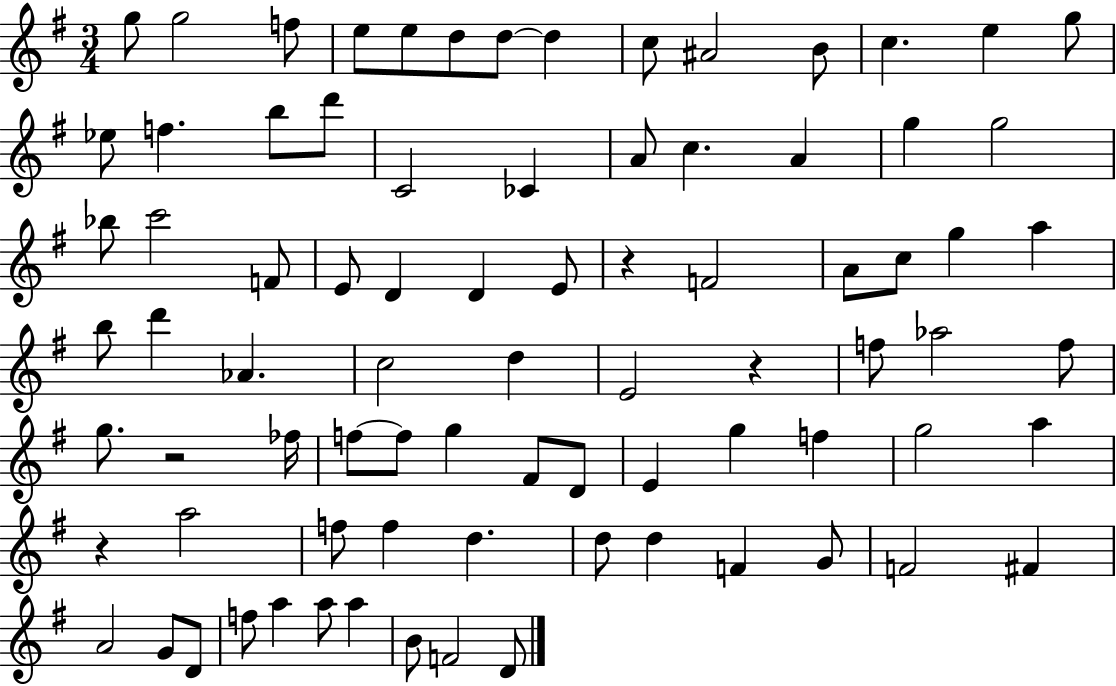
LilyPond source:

{
  \clef treble
  \numericTimeSignature
  \time 3/4
  \key g \major
  g''8 g''2 f''8 | e''8 e''8 d''8 d''8~ d''4 | c''8 ais'2 b'8 | c''4. e''4 g''8 | \break ees''8 f''4. b''8 d'''8 | c'2 ces'4 | a'8 c''4. a'4 | g''4 g''2 | \break bes''8 c'''2 f'8 | e'8 d'4 d'4 e'8 | r4 f'2 | a'8 c''8 g''4 a''4 | \break b''8 d'''4 aes'4. | c''2 d''4 | e'2 r4 | f''8 aes''2 f''8 | \break g''8. r2 fes''16 | f''8~ f''8 g''4 fis'8 d'8 | e'4 g''4 f''4 | g''2 a''4 | \break r4 a''2 | f''8 f''4 d''4. | d''8 d''4 f'4 g'8 | f'2 fis'4 | \break a'2 g'8 d'8 | f''8 a''4 a''8 a''4 | b'8 f'2 d'8 | \bar "|."
}